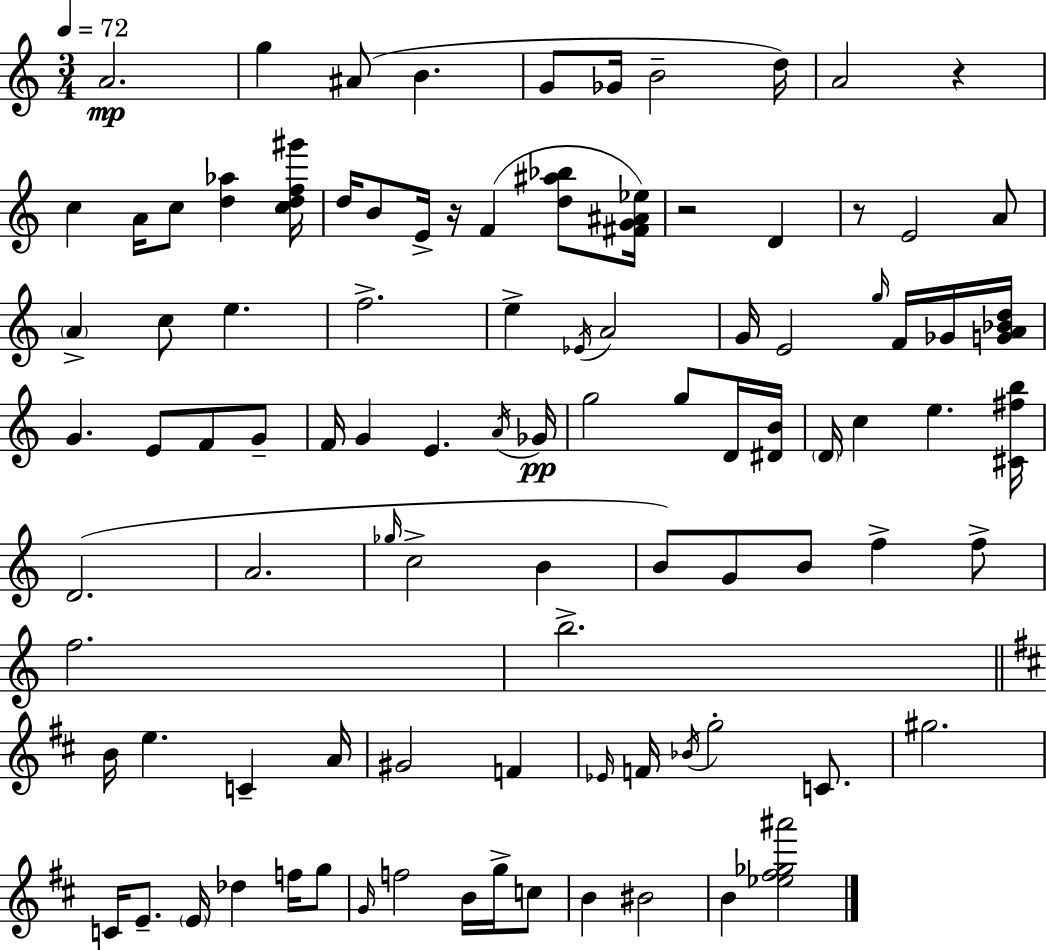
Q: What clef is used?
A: treble